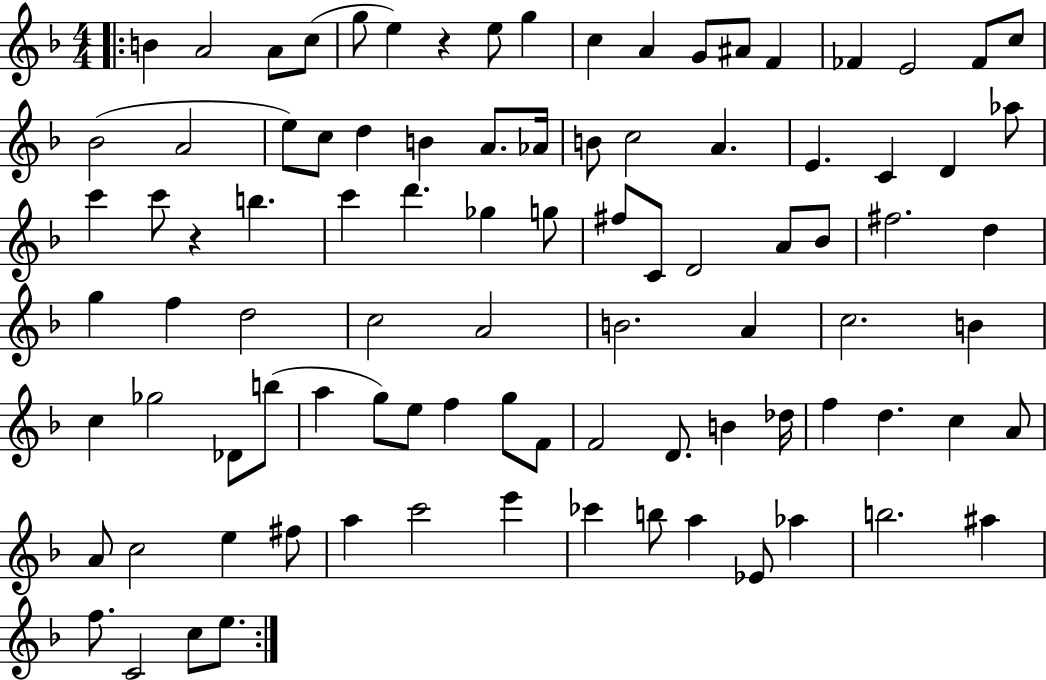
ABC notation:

X:1
T:
M:4/4
L:1/8
K:F
|: =B2 A4 A (c | g e2) z2 e g2 | c2 A2 G ^A F2 | _F2 E4 _F c |
(B4 A4 | e) c d2 =B2 A3/2 _A/2 | =B c4 A3 | E3 C2 D2 _a |
c'2 c' z2 =b3 | c'2 d'3 _g2 =g | ^f C D4 A B | ^f6 d2 |
g2 f2 d4 | c4 A4 | =B6 A2 | c6 =B2 |
c2 _g4 _D (=b | a2 g) e f2 g F | F4 D3/2 =B2 _d/2 | f2 d3 c2 A |
A c4 e2 ^f | a2 c'4 e'2 | _c'2 =b a2 _E _a2 | =b6 ^a2 |
f3/2 C4 c e3/2 :|